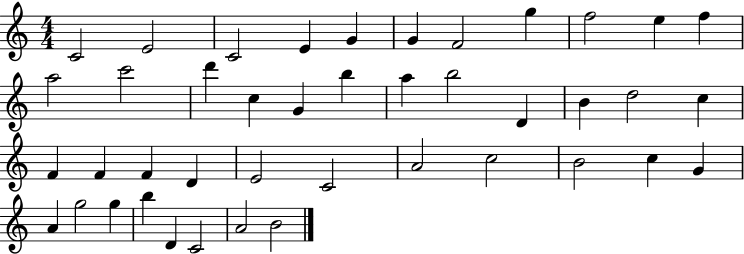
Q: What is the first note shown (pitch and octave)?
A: C4